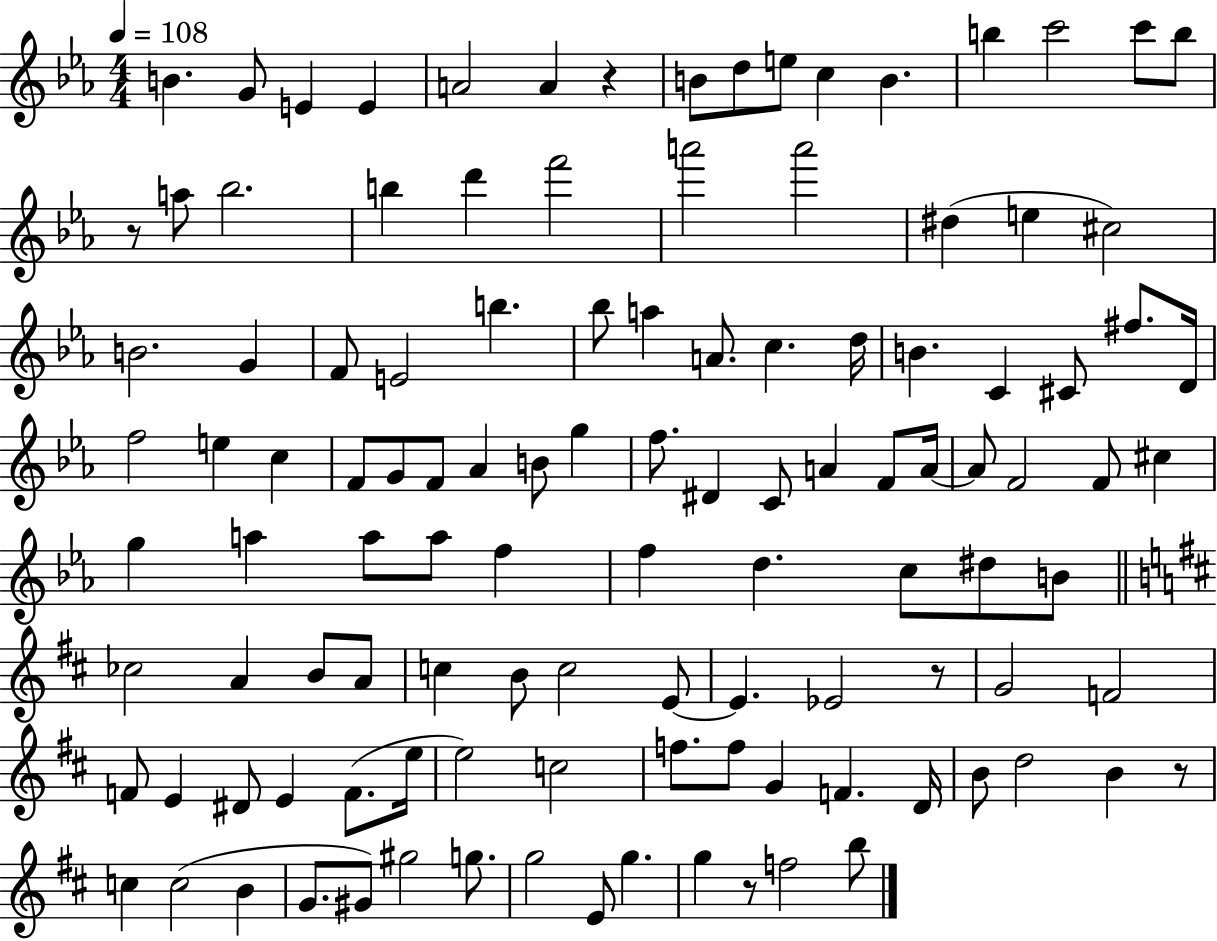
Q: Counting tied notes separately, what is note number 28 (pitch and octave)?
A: F4